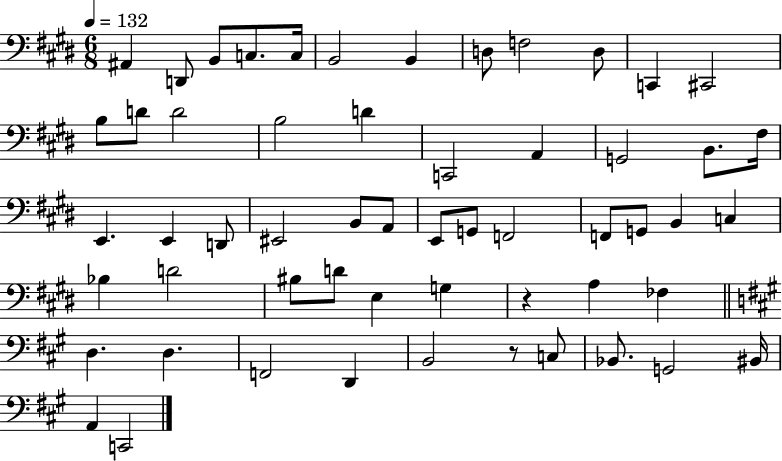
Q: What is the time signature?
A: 6/8